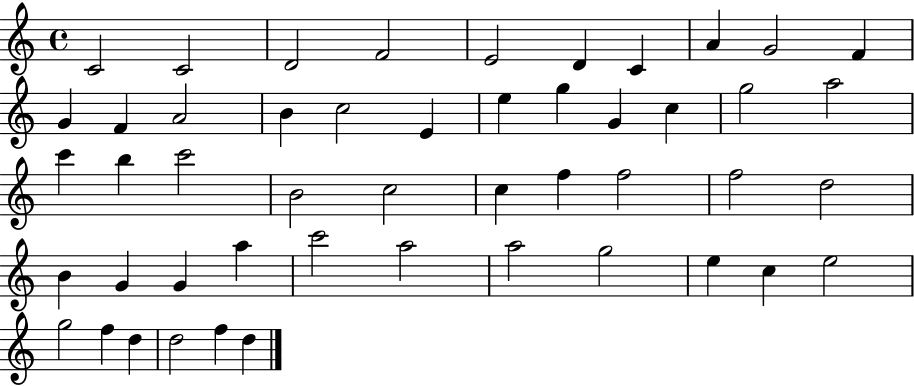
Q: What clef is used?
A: treble